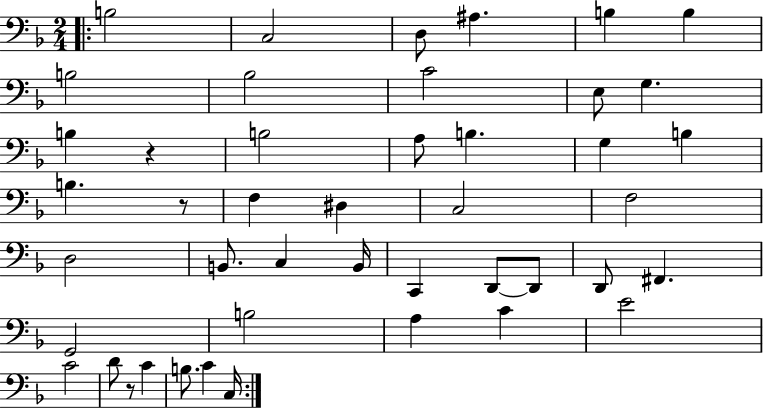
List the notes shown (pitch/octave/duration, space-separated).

B3/h C3/h D3/e A#3/q. B3/q B3/q B3/h Bb3/h C4/h E3/e G3/q. B3/q R/q B3/h A3/e B3/q. G3/q B3/q B3/q. R/e F3/q D#3/q C3/h F3/h D3/h B2/e. C3/q B2/s C2/q D2/e D2/e D2/e F#2/q. G2/h B3/h A3/q C4/q E4/h C4/h D4/e R/e C4/q B3/e. C4/q C3/s